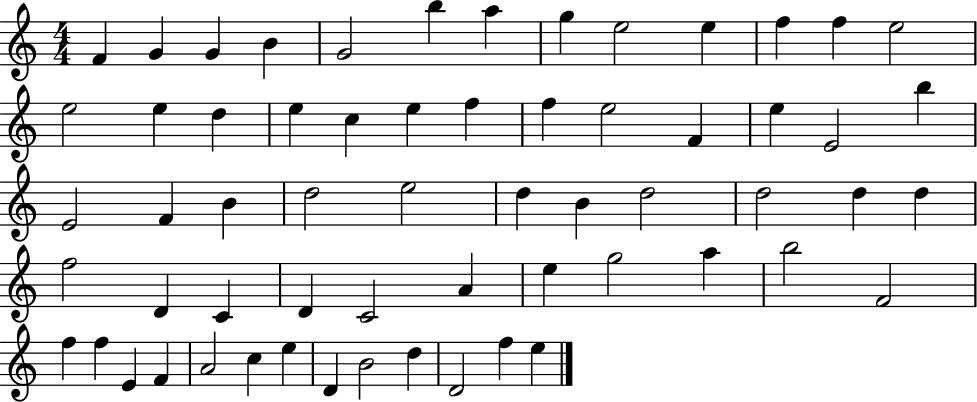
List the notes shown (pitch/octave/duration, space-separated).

F4/q G4/q G4/q B4/q G4/h B5/q A5/q G5/q E5/h E5/q F5/q F5/q E5/h E5/h E5/q D5/q E5/q C5/q E5/q F5/q F5/q E5/h F4/q E5/q E4/h B5/q E4/h F4/q B4/q D5/h E5/h D5/q B4/q D5/h D5/h D5/q D5/q F5/h D4/q C4/q D4/q C4/h A4/q E5/q G5/h A5/q B5/h F4/h F5/q F5/q E4/q F4/q A4/h C5/q E5/q D4/q B4/h D5/q D4/h F5/q E5/q